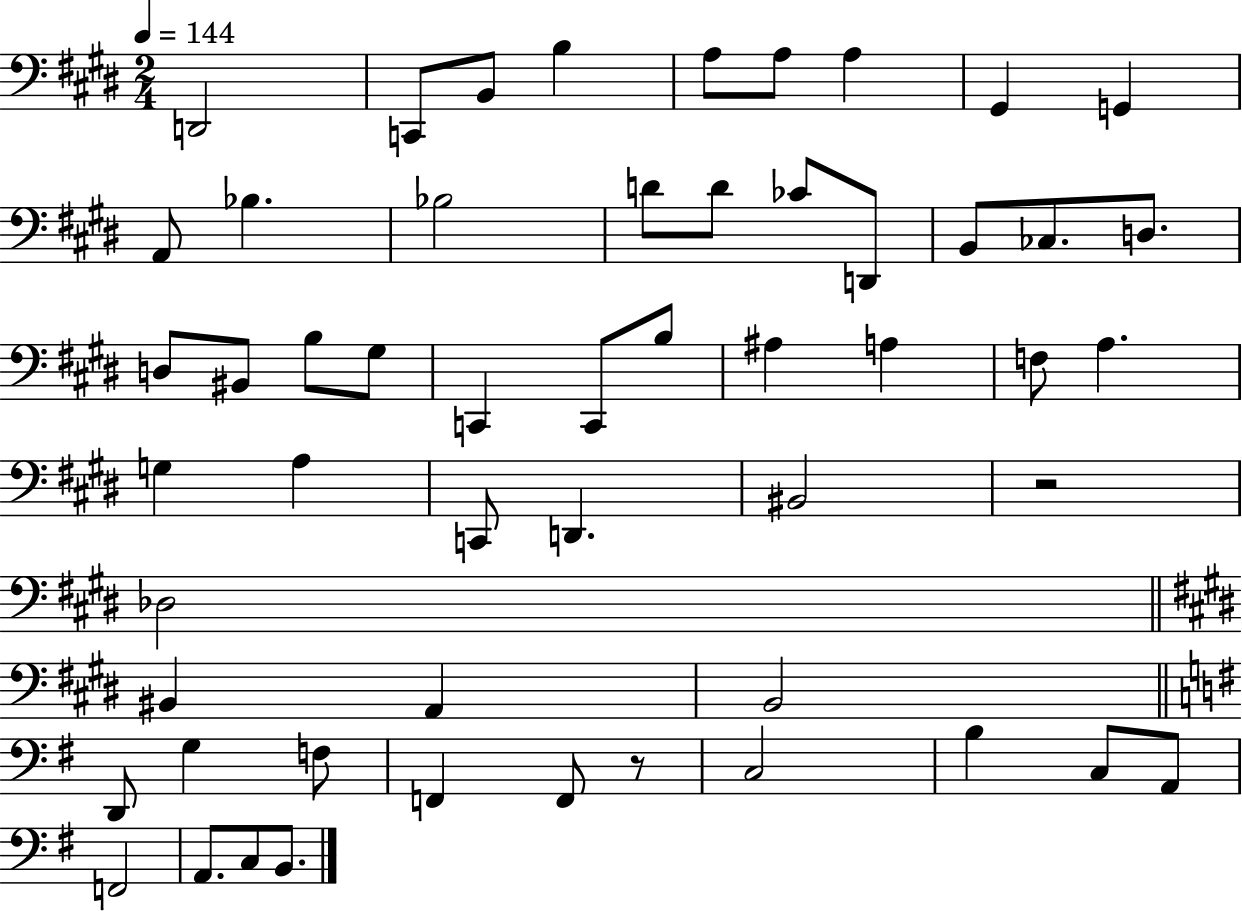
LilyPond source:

{
  \clef bass
  \numericTimeSignature
  \time 2/4
  \key e \major
  \tempo 4 = 144
  d,2 | c,8 b,8 b4 | a8 a8 a4 | gis,4 g,4 | \break a,8 bes4. | bes2 | d'8 d'8 ces'8 d,8 | b,8 ces8. d8. | \break d8 bis,8 b8 gis8 | c,4 c,8 b8 | ais4 a4 | f8 a4. | \break g4 a4 | c,8 d,4. | bis,2 | r2 | \break des2 | \bar "||" \break \key e \major bis,4 a,4 | b,2 | \bar "||" \break \key g \major d,8 g4 f8 | f,4 f,8 r8 | c2 | b4 c8 a,8 | \break f,2 | a,8. c8 b,8. | \bar "|."
}